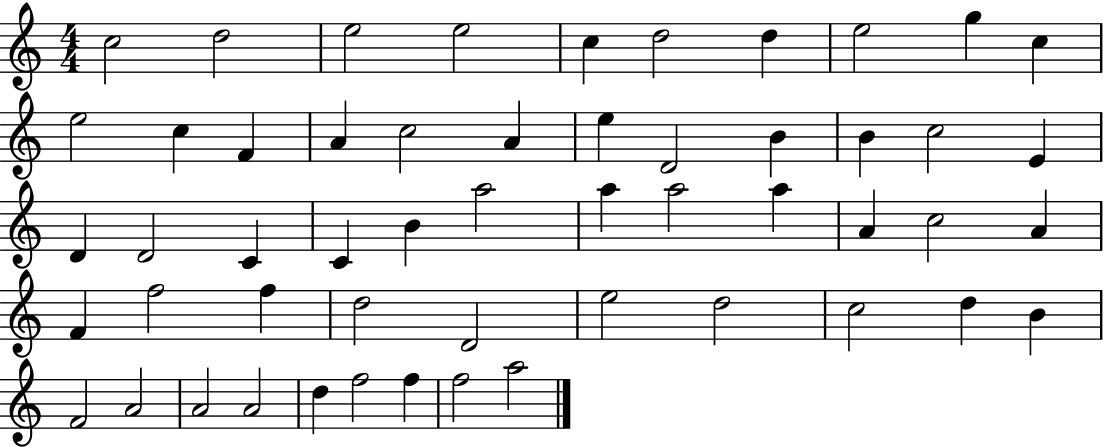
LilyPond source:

{
  \clef treble
  \numericTimeSignature
  \time 4/4
  \key c \major
  c''2 d''2 | e''2 e''2 | c''4 d''2 d''4 | e''2 g''4 c''4 | \break e''2 c''4 f'4 | a'4 c''2 a'4 | e''4 d'2 b'4 | b'4 c''2 e'4 | \break d'4 d'2 c'4 | c'4 b'4 a''2 | a''4 a''2 a''4 | a'4 c''2 a'4 | \break f'4 f''2 f''4 | d''2 d'2 | e''2 d''2 | c''2 d''4 b'4 | \break f'2 a'2 | a'2 a'2 | d''4 f''2 f''4 | f''2 a''2 | \break \bar "|."
}